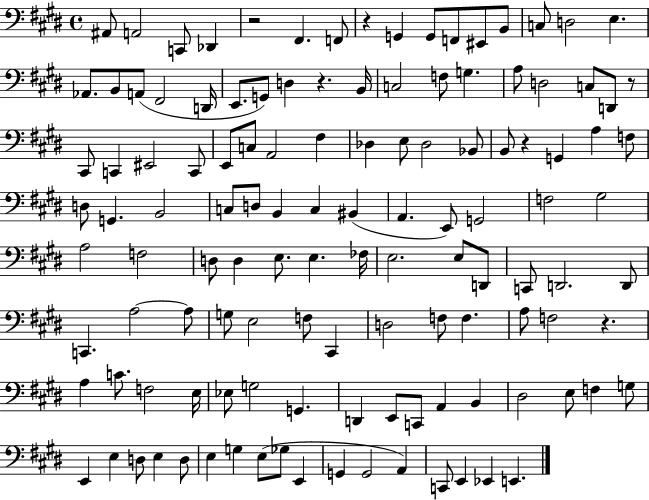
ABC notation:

X:1
T:
M:C
L:1/8
K:E clef=bass
^A,, =A,,4 =C,, _D,,2 | z4 F,,3 =F,, | z2 =G,,2 =G,, =F,, ^E,, B,, | =C, =D,4 E,3 |
_A,,3/2 B,, (=A,, F,,4 =D,,/2 | E,,3/2 =G,,) =D,2 z3 B,,/2 | =C,4 =F, =G,3 | A, =D,4 =C, =D,, z |
C,, =C,,2 ^E,,4 =C,, | E,, =C, A,,4 F,2 | _D,2 E, _D,4 _B,, | B,, z2 =G,,2 A,2 =F, |
=D, =G,,3 B,,4 | =C, =D, B,,2 =C,2 (^B,,2 | A,,3 E,,) =G,,4 | =F,4 G,4 |
A,4 =F,4 | =D, =D,2 E,3/2 E,3 _F,/2 | E,6 E, =D,, | =C,, =D,,6 =D,, |
=C,,3 A,4- A, | =G, E,4 =F, C,,2 | =D,4 =F, =F,3 | A, =F,4 z3 |
A,2 =C3/2 =F,4 E,/2 | _E, =G,4 =G,,3 | =D,,2 E,, =C,, A,,2 B,,2 | D,4 E, =F,2 =G, |
E,,2 E,2 =D, E,2 =D, | E,2 =G,2 (E, _G, E,,2 | =G,,2 =G,,4 A,,2) | =C,, E,,2 _E,,2 =E,,3 |]